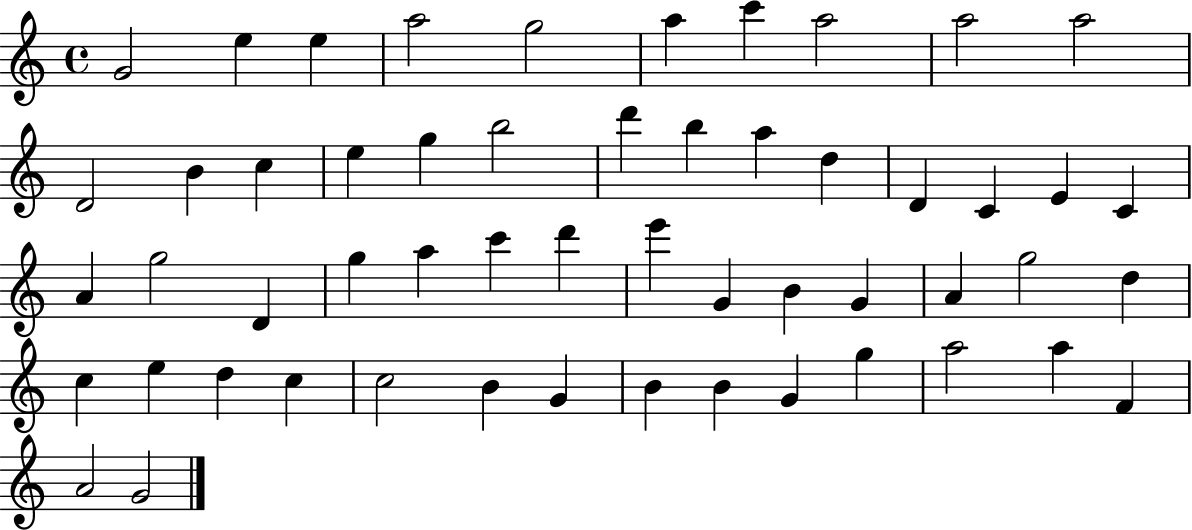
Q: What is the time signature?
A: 4/4